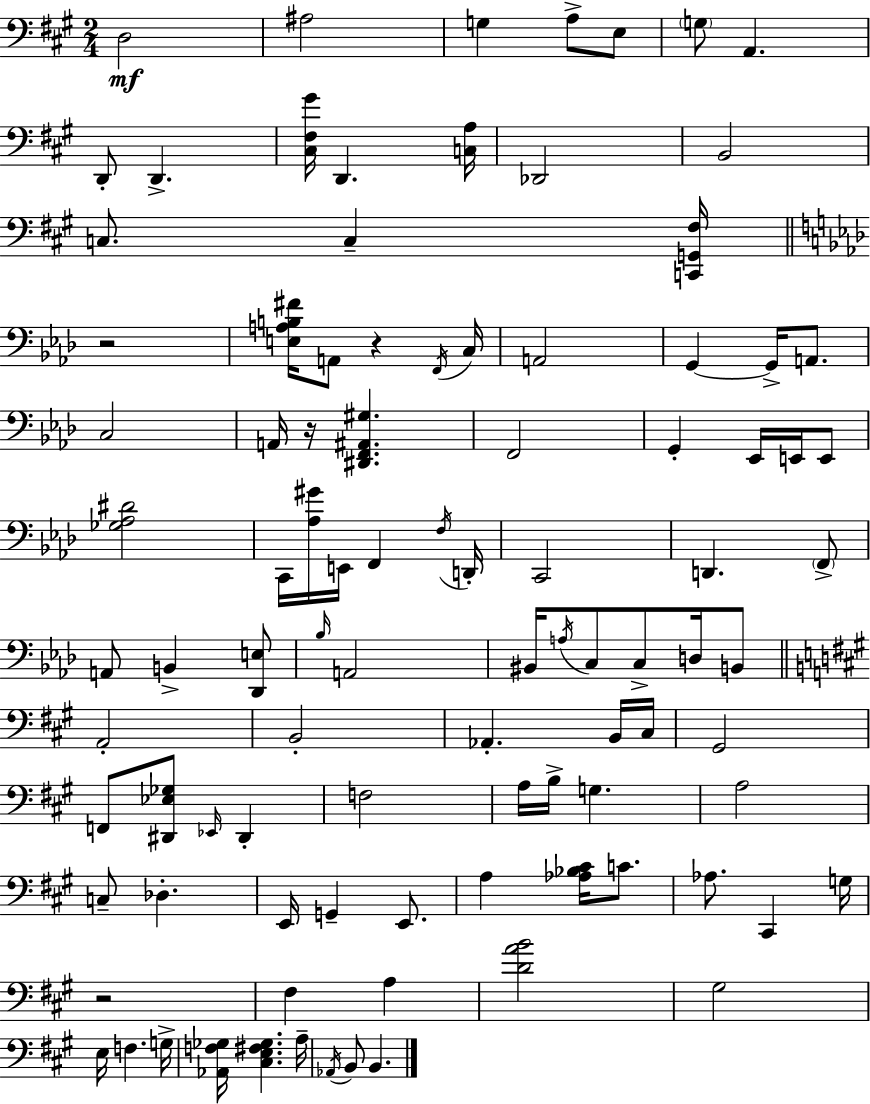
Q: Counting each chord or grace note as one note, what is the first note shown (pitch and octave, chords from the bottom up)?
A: D3